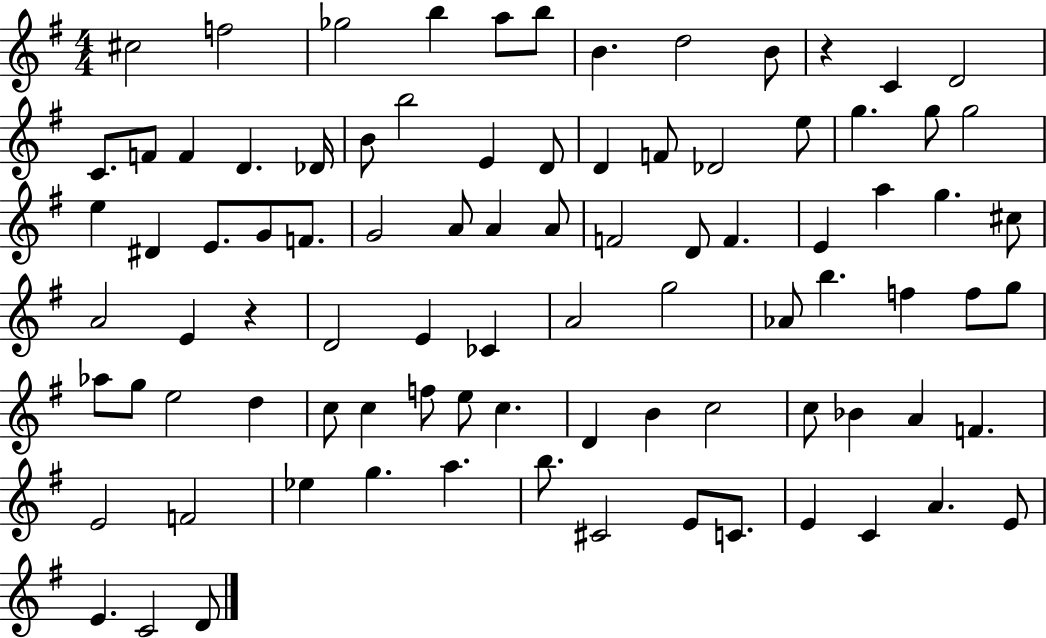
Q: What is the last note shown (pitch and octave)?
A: D4